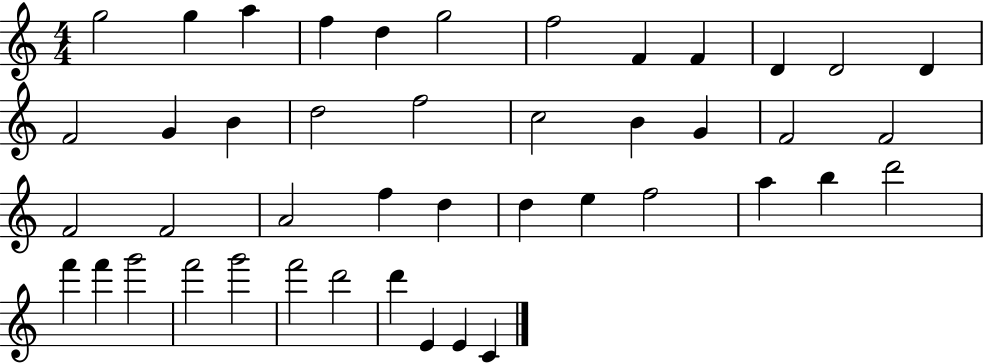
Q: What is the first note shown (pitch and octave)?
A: G5